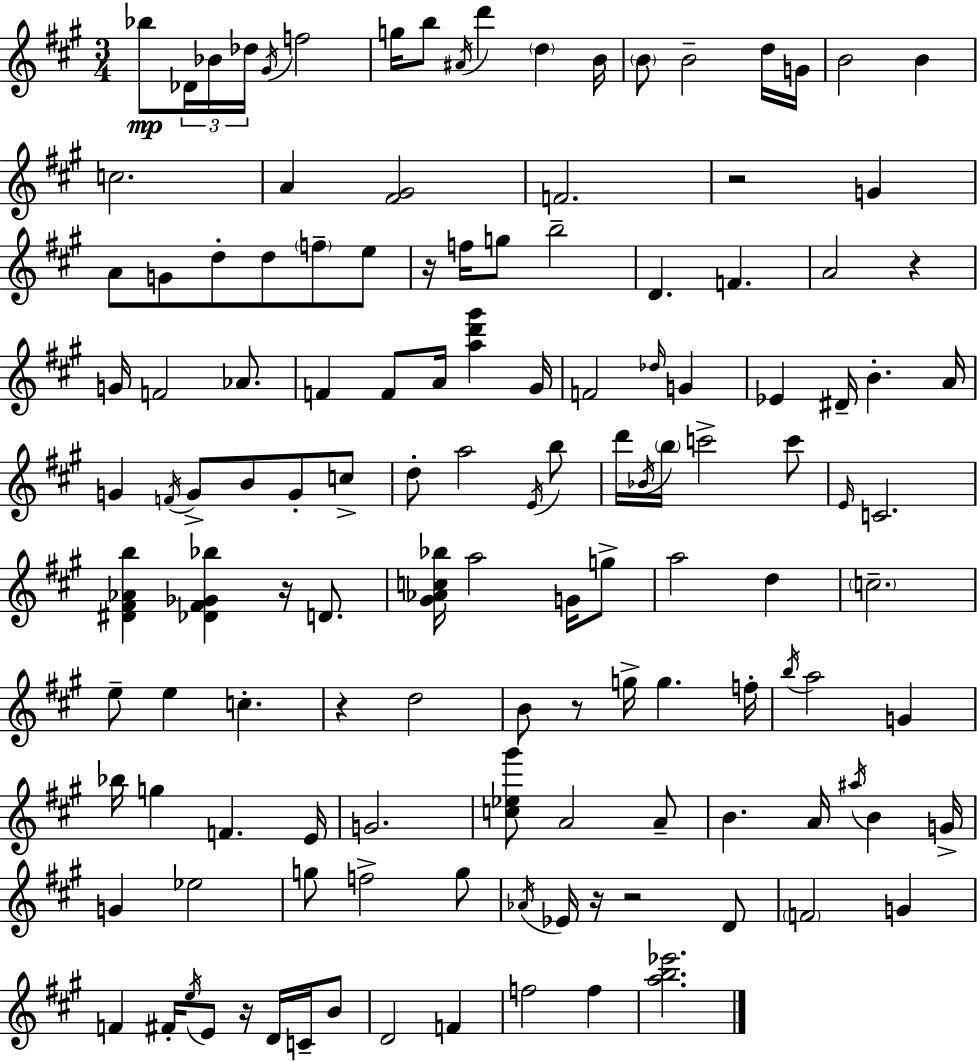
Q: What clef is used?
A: treble